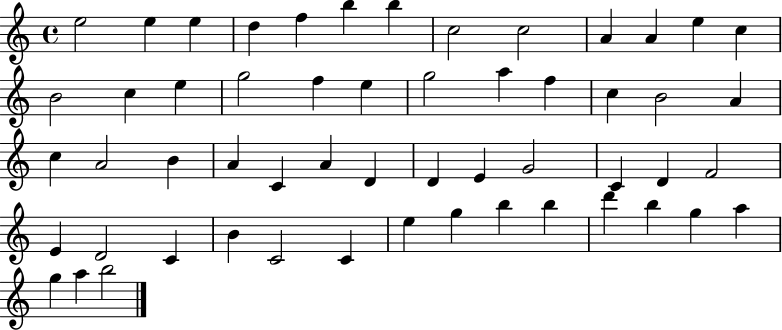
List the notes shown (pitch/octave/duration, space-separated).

E5/h E5/q E5/q D5/q F5/q B5/q B5/q C5/h C5/h A4/q A4/q E5/q C5/q B4/h C5/q E5/q G5/h F5/q E5/q G5/h A5/q F5/q C5/q B4/h A4/q C5/q A4/h B4/q A4/q C4/q A4/q D4/q D4/q E4/q G4/h C4/q D4/q F4/h E4/q D4/h C4/q B4/q C4/h C4/q E5/q G5/q B5/q B5/q D6/q B5/q G5/q A5/q G5/q A5/q B5/h